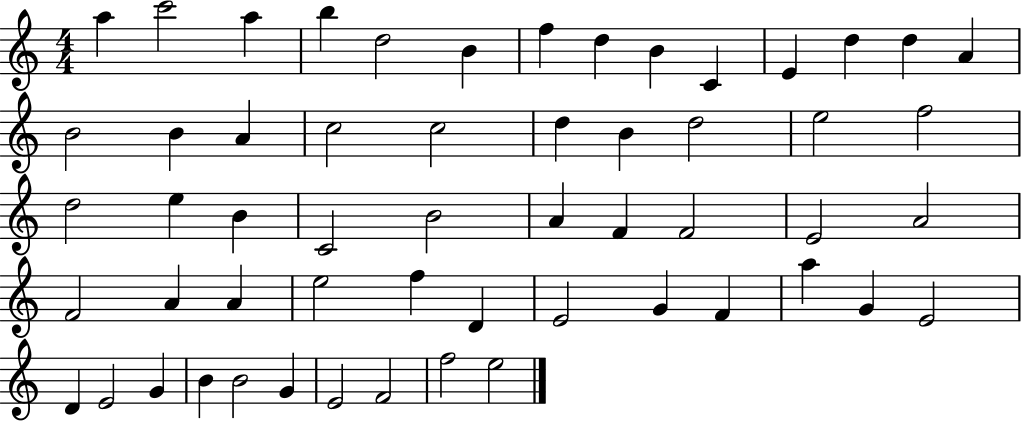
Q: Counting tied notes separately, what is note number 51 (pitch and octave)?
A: B4